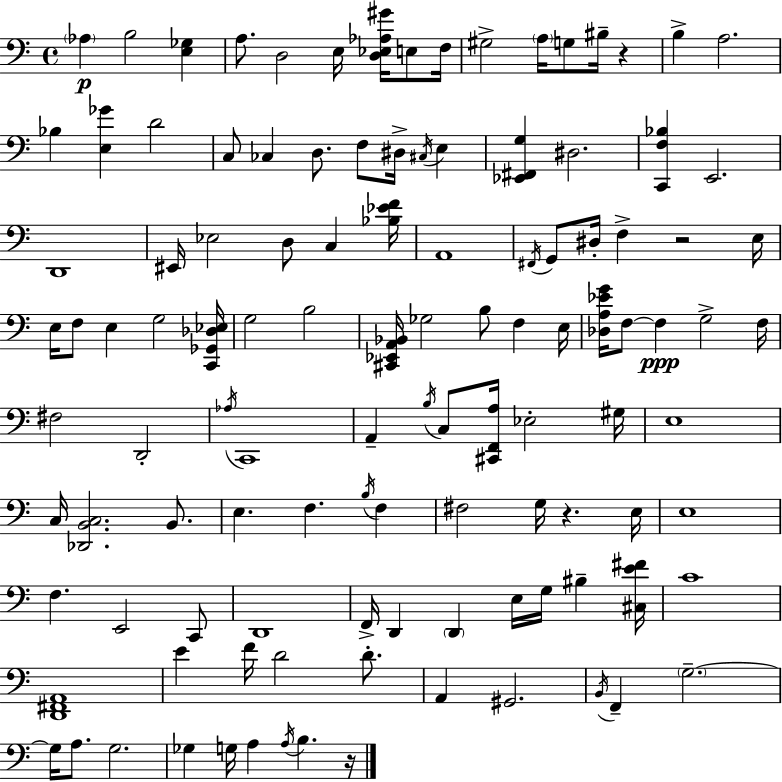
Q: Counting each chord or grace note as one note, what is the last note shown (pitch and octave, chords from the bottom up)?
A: B3